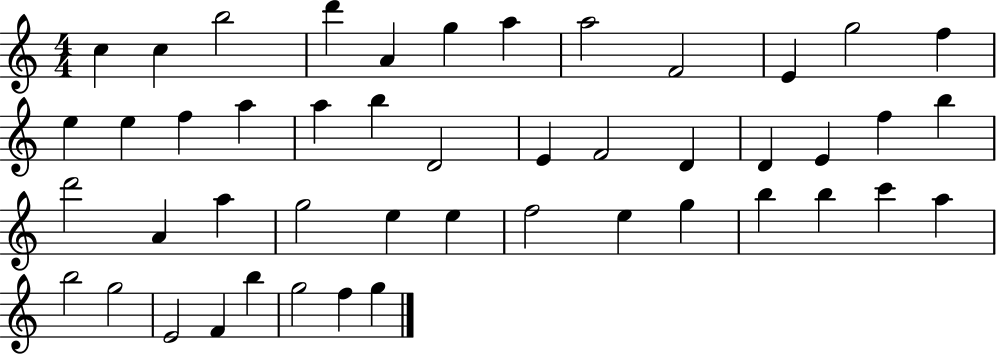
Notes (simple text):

C5/q C5/q B5/h D6/q A4/q G5/q A5/q A5/h F4/h E4/q G5/h F5/q E5/q E5/q F5/q A5/q A5/q B5/q D4/h E4/q F4/h D4/q D4/q E4/q F5/q B5/q D6/h A4/q A5/q G5/h E5/q E5/q F5/h E5/q G5/q B5/q B5/q C6/q A5/q B5/h G5/h E4/h F4/q B5/q G5/h F5/q G5/q